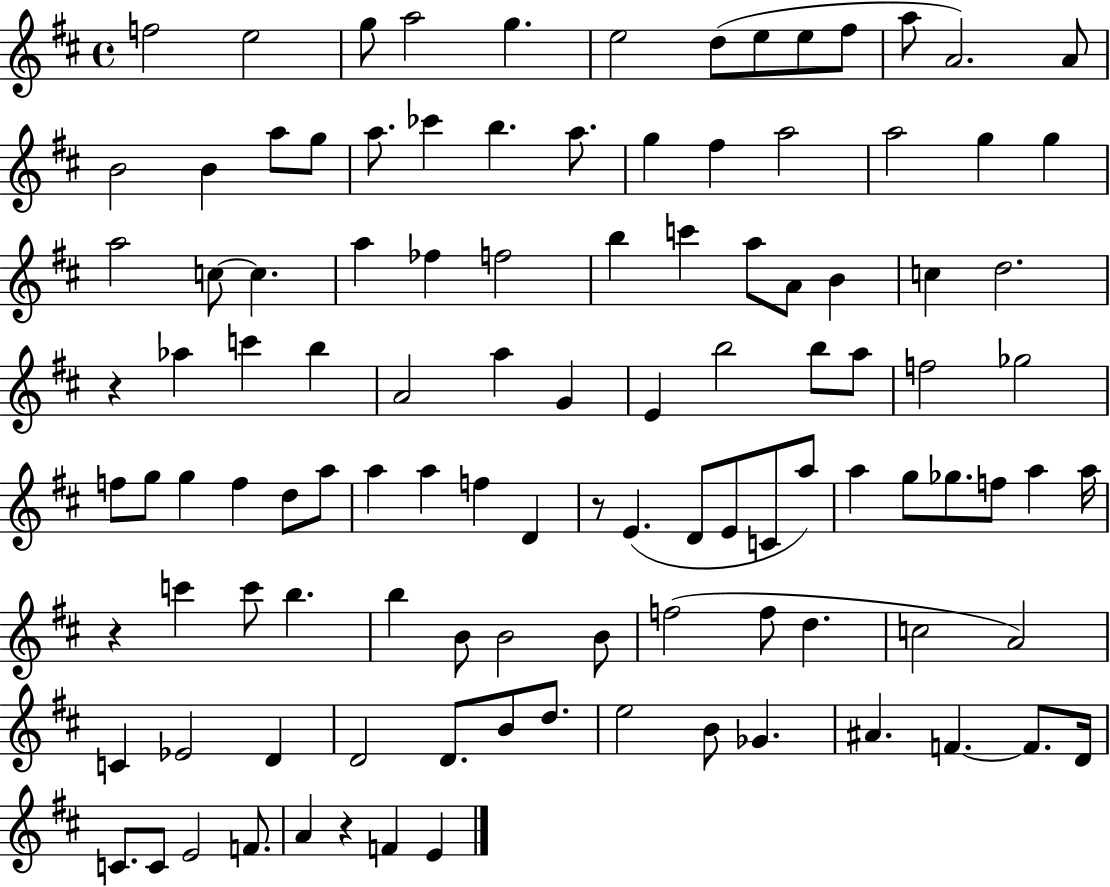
F5/h E5/h G5/e A5/h G5/q. E5/h D5/e E5/e E5/e F#5/e A5/e A4/h. A4/e B4/h B4/q A5/e G5/e A5/e. Cb6/q B5/q. A5/e. G5/q F#5/q A5/h A5/h G5/q G5/q A5/h C5/e C5/q. A5/q Fb5/q F5/h B5/q C6/q A5/e A4/e B4/q C5/q D5/h. R/q Ab5/q C6/q B5/q A4/h A5/q G4/q E4/q B5/h B5/e A5/e F5/h Gb5/h F5/e G5/e G5/q F5/q D5/e A5/e A5/q A5/q F5/q D4/q R/e E4/q. D4/e E4/e C4/e A5/e A5/q G5/e Gb5/e. F5/e A5/q A5/s R/q C6/q C6/e B5/q. B5/q B4/e B4/h B4/e F5/h F5/e D5/q. C5/h A4/h C4/q Eb4/h D4/q D4/h D4/e. B4/e D5/e. E5/h B4/e Gb4/q. A#4/q. F4/q. F4/e. D4/s C4/e. C4/e E4/h F4/e. A4/q R/q F4/q E4/q